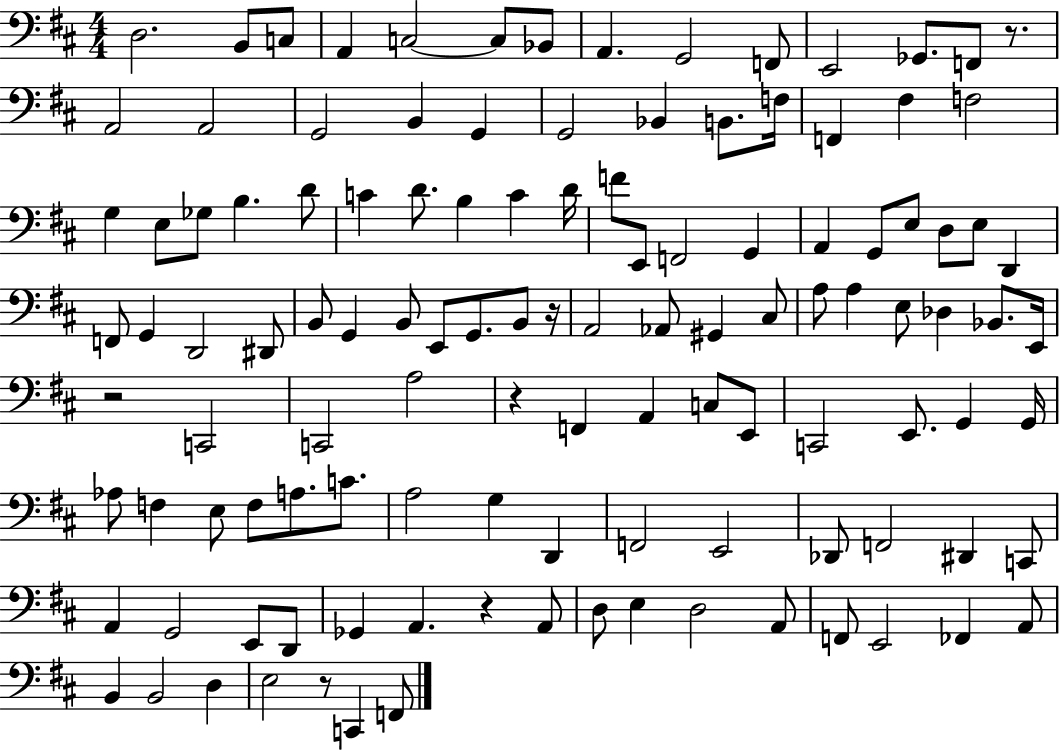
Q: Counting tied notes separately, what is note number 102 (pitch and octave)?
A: A2